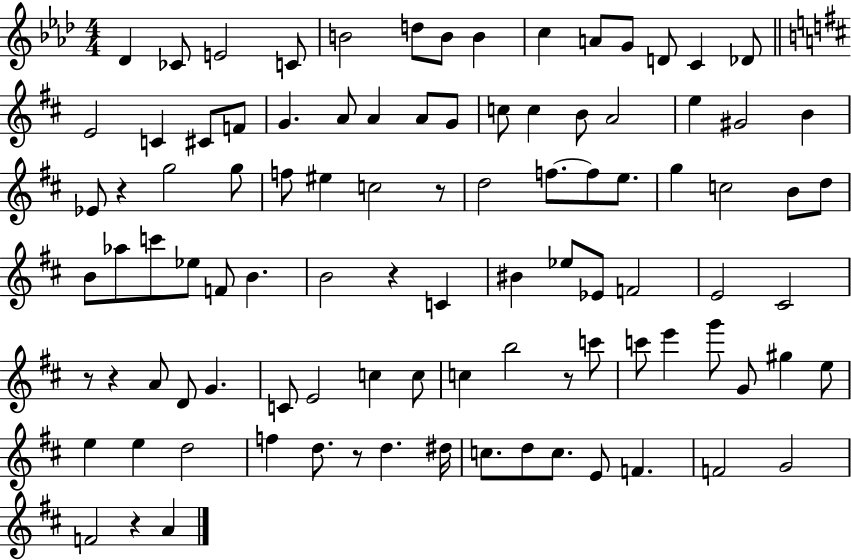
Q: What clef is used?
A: treble